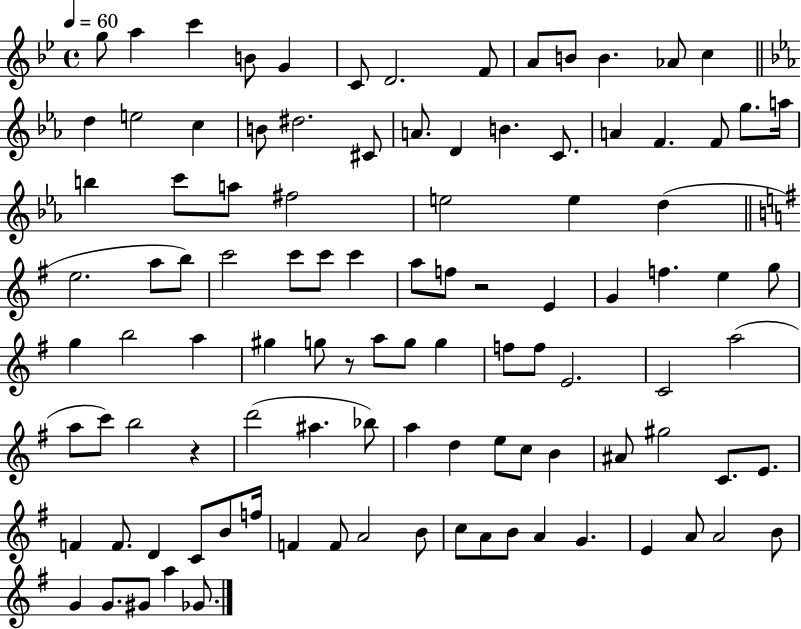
X:1
T:
M:C
L:1/8
Q:1/4=60
K:Bb
g a2 c'2 =B G2 | C D6 F | A =B =B3 _A c2 ||
K:Eb
d2 =e4 c2 | =B ^d6 ^C | =A3/2 D2 =B3 C3/2 | =A2 F3 F g3/2 =a/2 |
=b2 c' =a ^f4 | =e4 =e2 (d2 ||
K:G
e6 a b) | c'4 c' c' c'2 | a =f z4 E2 | G2 =f3 e2 g |
g2 b4 a2 | ^g2 =g z a =g =g2 | =f =f E6 | C4 (a4 |
a c') b4 z2 | (d'4 ^a3 _b) | a2 d2 e c B2 | ^A ^g4 C3/2 E3/2 |
=F2 =F3/2 D2 C B =f/2 | =F2 =F A4 B | c A B A2 G3 | E2 A A4 B |
G2 G3/2 ^G a2 _G3/2 |]